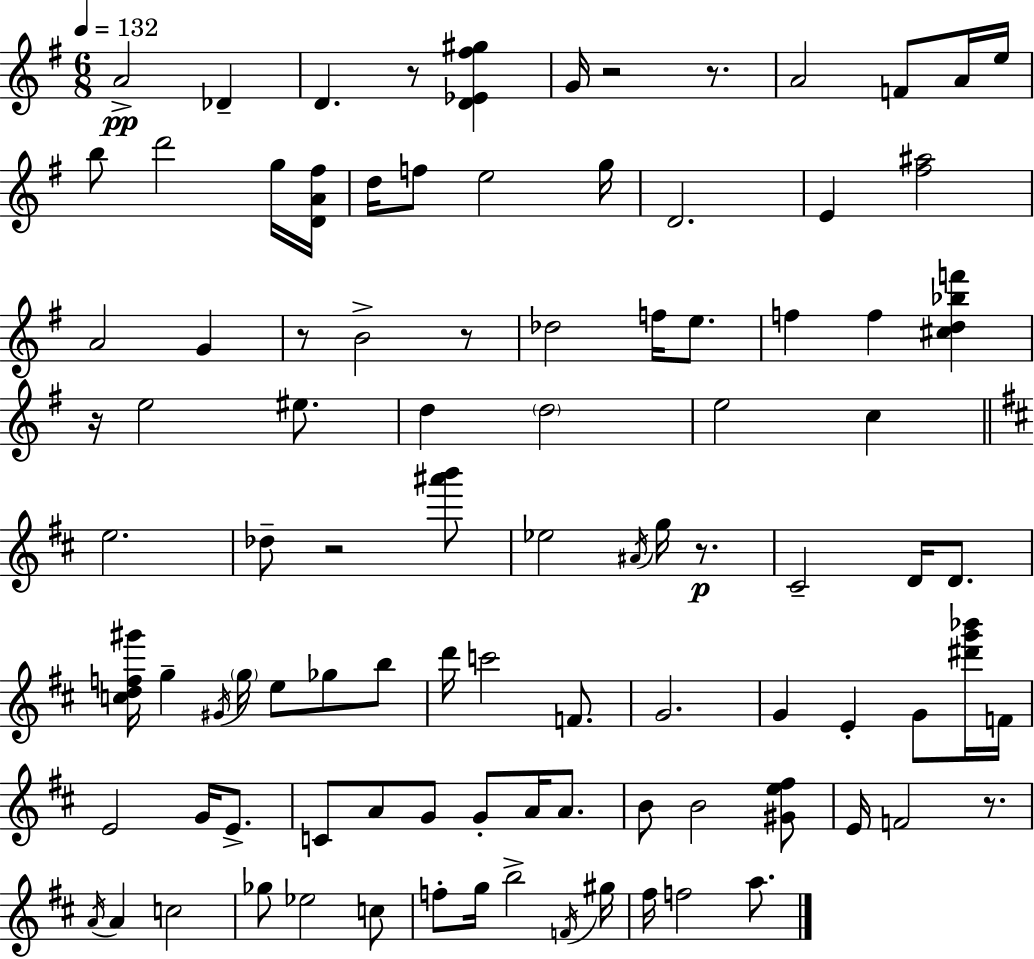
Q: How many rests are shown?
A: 9